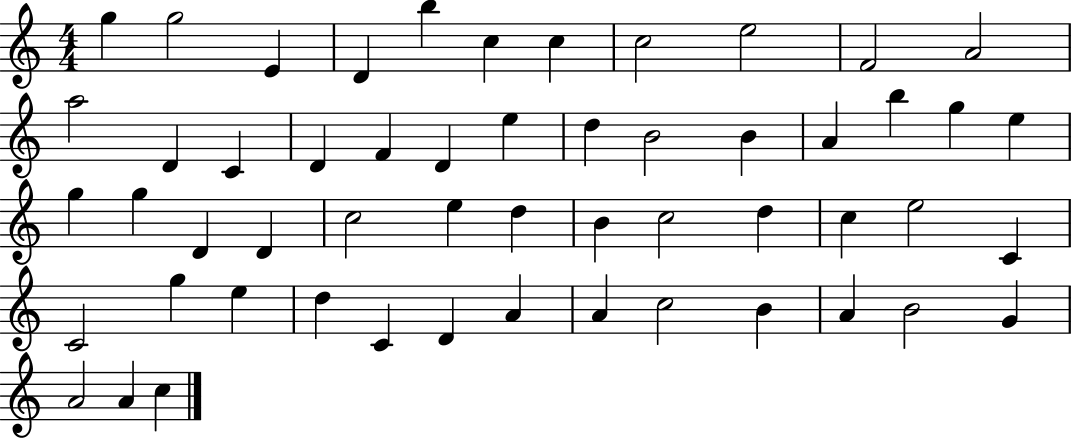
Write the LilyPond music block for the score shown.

{
  \clef treble
  \numericTimeSignature
  \time 4/4
  \key c \major
  g''4 g''2 e'4 | d'4 b''4 c''4 c''4 | c''2 e''2 | f'2 a'2 | \break a''2 d'4 c'4 | d'4 f'4 d'4 e''4 | d''4 b'2 b'4 | a'4 b''4 g''4 e''4 | \break g''4 g''4 d'4 d'4 | c''2 e''4 d''4 | b'4 c''2 d''4 | c''4 e''2 c'4 | \break c'2 g''4 e''4 | d''4 c'4 d'4 a'4 | a'4 c''2 b'4 | a'4 b'2 g'4 | \break a'2 a'4 c''4 | \bar "|."
}